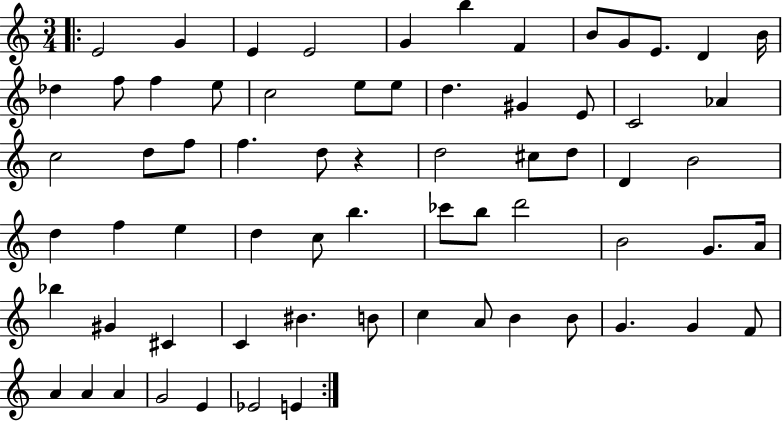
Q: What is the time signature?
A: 3/4